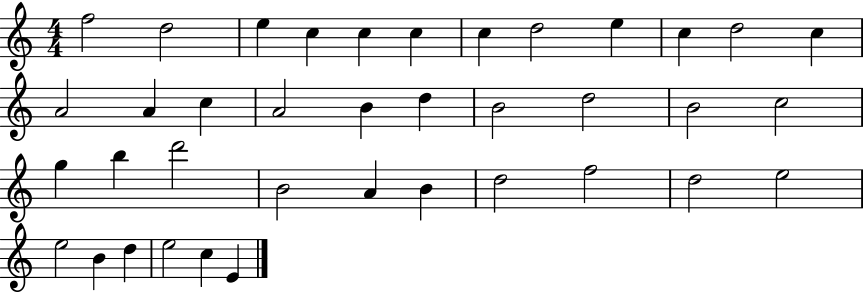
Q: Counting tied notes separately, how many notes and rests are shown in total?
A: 38